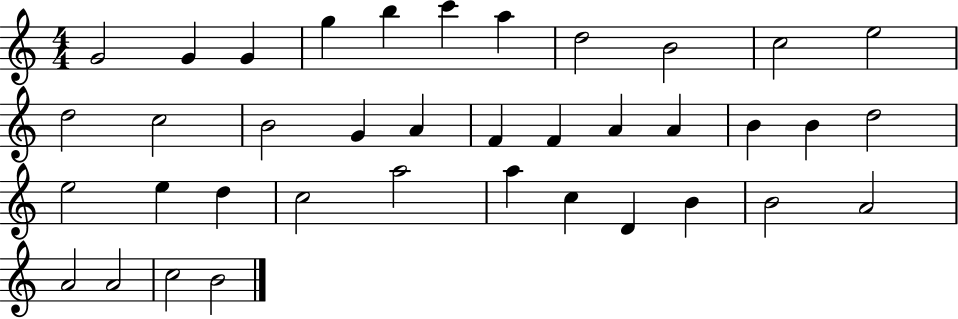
G4/h G4/q G4/q G5/q B5/q C6/q A5/q D5/h B4/h C5/h E5/h D5/h C5/h B4/h G4/q A4/q F4/q F4/q A4/q A4/q B4/q B4/q D5/h E5/h E5/q D5/q C5/h A5/h A5/q C5/q D4/q B4/q B4/h A4/h A4/h A4/h C5/h B4/h